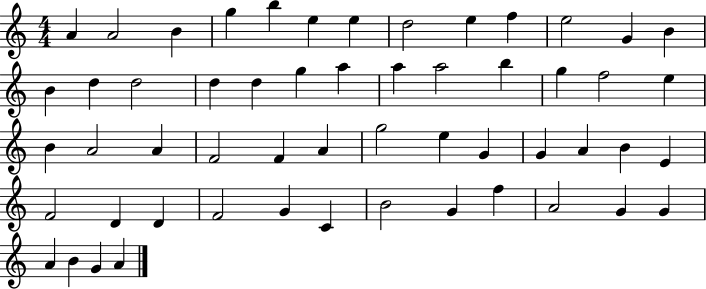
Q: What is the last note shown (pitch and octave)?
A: A4